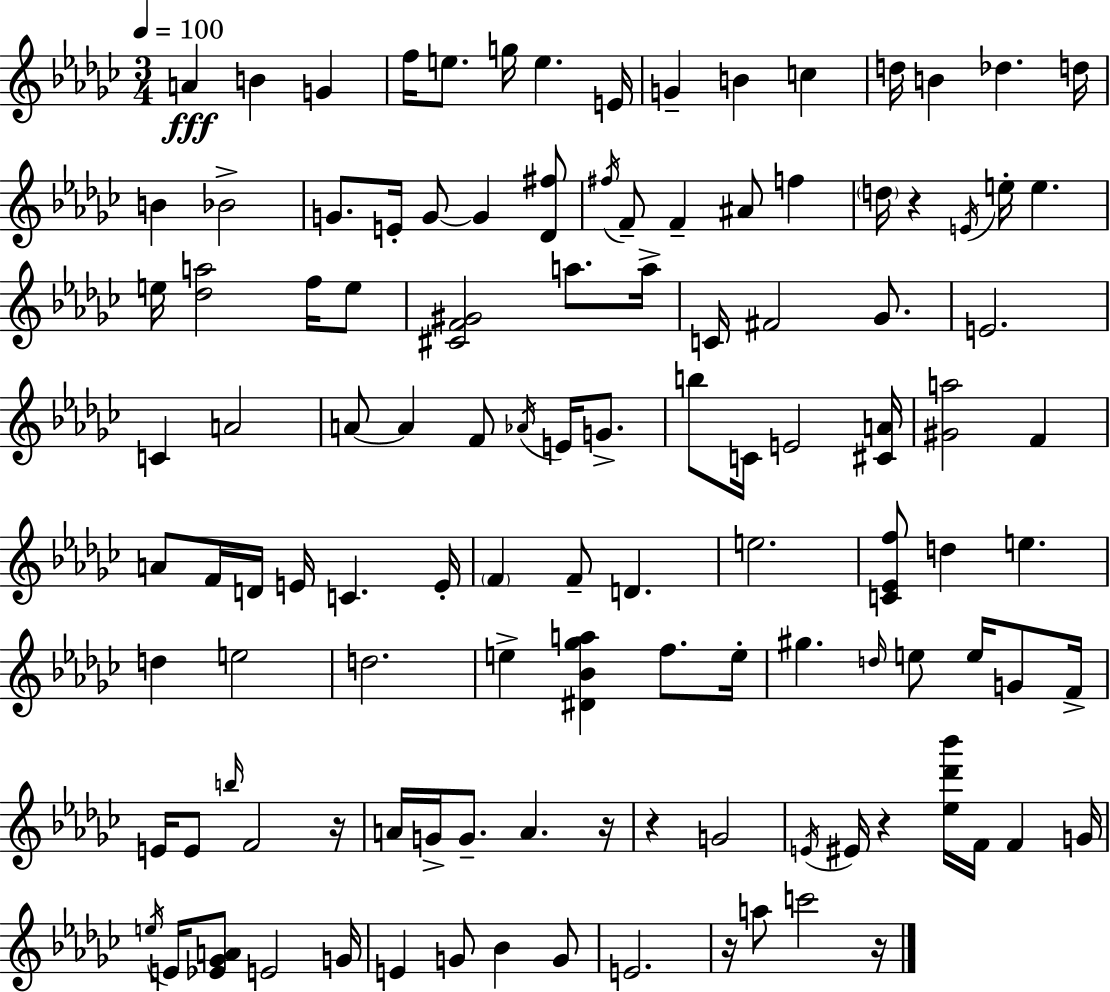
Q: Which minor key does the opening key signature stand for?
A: Eb minor